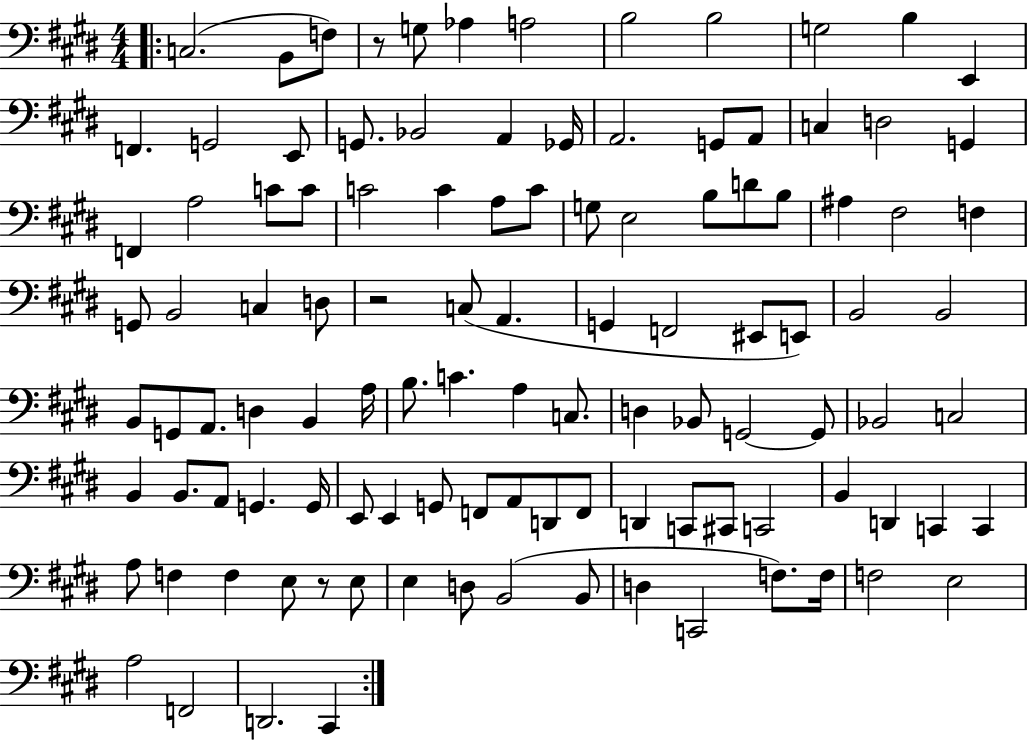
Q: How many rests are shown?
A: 3